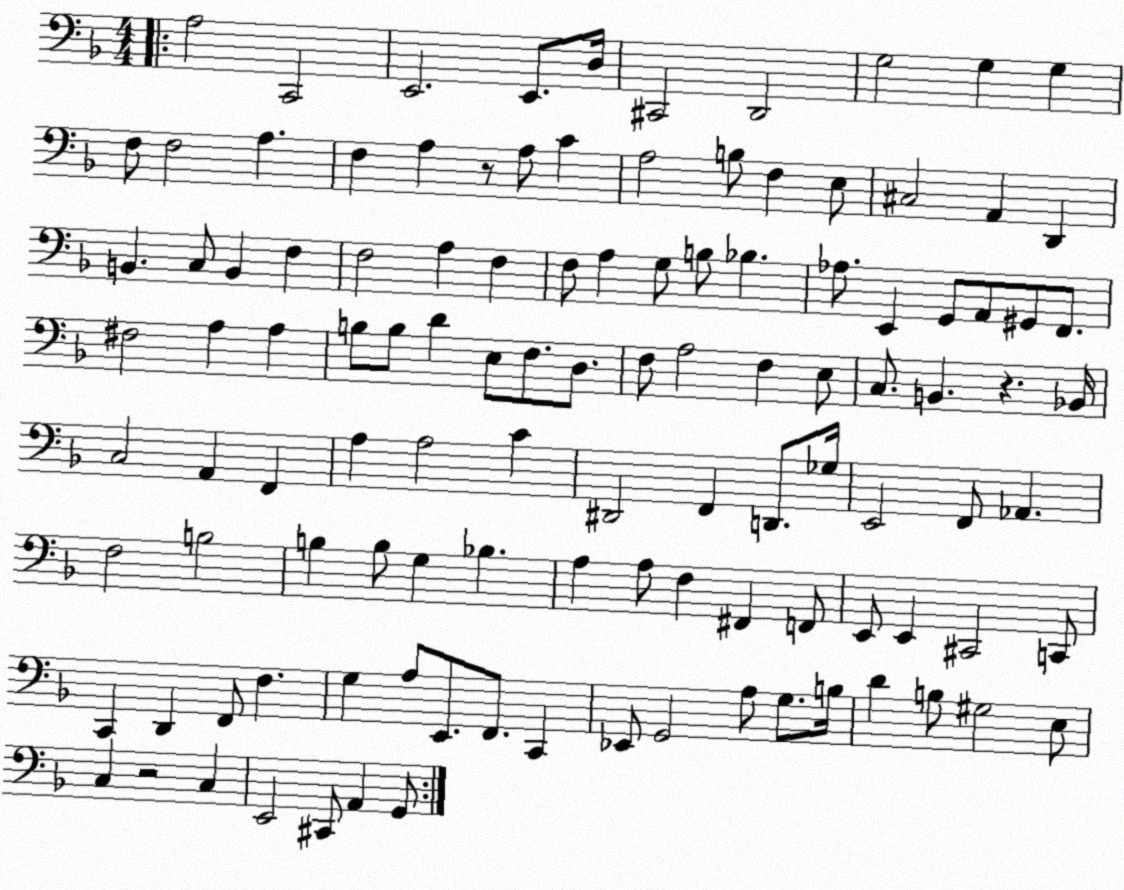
X:1
T:
M:4/4
L:1/8
K:F clef=bass
|: A,4 C,,4 | E,,6 E,,3/2 D,/2 | ^C,,4 D,,4 | G,4 G,2 G,2 |
F, F,4 A,3 | F,2 A,2 z A, C2 | A,4 =B, F,2 E, | ^C,4 A,,2 D,,2 |
=B,,3 C, =B,,2 F,2 | F,4 A,2 F,2 | F, A,2 G, =B, _B,3 | _A,3/2 E,,2 G,, =A,, ^G,, F,,3/2 |
^F,4 A,2 A,2 | =B, =B, D2 E, F,3/2 D,3/2 | F, A,4 F,2 E, | C,3/2 =B,,3 z3 _B,,/2 |
C,4 A,,2 F,,2 | A,2 A,4 C2 | ^D,,4 F,,2 =D,,3/2 _G,/2 | E,,4 F,, _A,,3 |
F,4 =B,4 | =B,2 =B, G,2 _B,3 | A,2 A, F,2 ^F,,2 =F,, | E,, E,,2 ^C,,4 =C,, |
C,,2 D,,2 F,, F,3 | G,2 A, E,,3/2 F,,3/2 C,,2 | _E,, G,,4 A, G,3/2 =B,/2 | D2 =B, ^G,4 E, |
C,2 z4 C,2 | E,,4 ^C,, A,,2 G,, :|